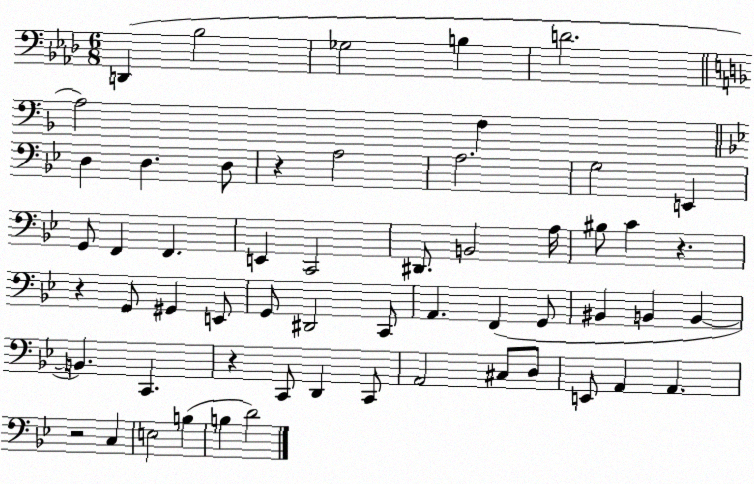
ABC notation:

X:1
T:
M:6/8
L:1/8
K:Ab clef=bass
(=D,,2 B,4 | _G,4 =B,2 | =D6 ||
K:Dm clef=bass
A,4) F,2 ||
K:Bb clef=bass
D,2 D,3 D, | z2 A,4 | A,6 | G,4 =E,,2 |
G,, F,,2 F,,3 | =E,,2 C,,4 | ^D,,3/2 =B,,4 A,/2 | ^B, C2 z3 |
z2 G,, ^G,,2 =E,, | G,, ^D,,4 C,, | A,,3 (F,,2 G,, | ^B,,2 =B,,2 =B,,2- |
=B,,3) C,,3 | z2 C,, D,,2 C,, | A,,4 ^C, D, | =E,, A,,2 A,,3 |
z4 C,2 | =E,4 (=B,2 | =B,2 D4) |]